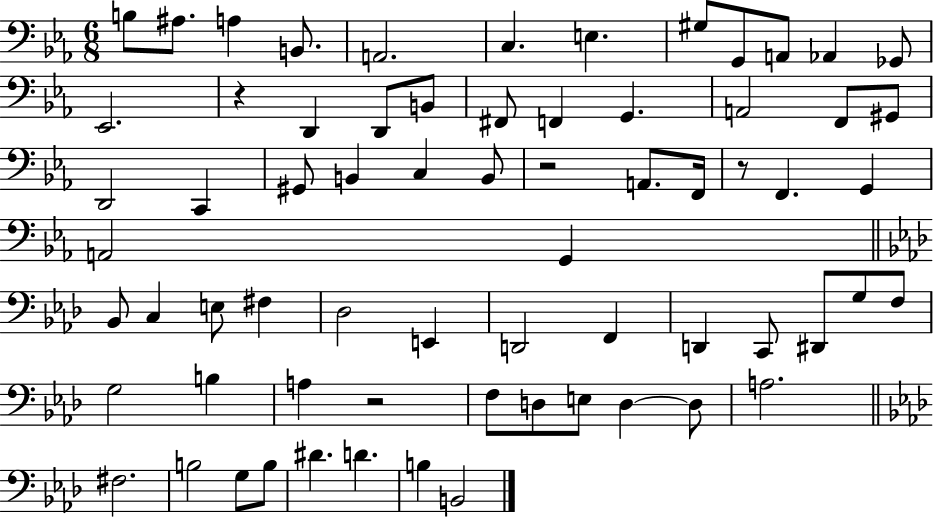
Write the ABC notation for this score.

X:1
T:
M:6/8
L:1/8
K:Eb clef=bass
=B, ^A,3/2 =A,2 =B,,3/2 | =A,,6 | C,3 =E,3 | ^G, =G,, =A,, _A,,2 _G,, |
E,,6 | z2 D,,2 D,, =B,, | ^F,, =F,,2 G,,3 | =A,,4 F,, ^G,, |
D,,4 C,,2 | ^G,, =B,,2 C,2 =B,, | z4 =A,,3/2 F,,/2 | z F,,3 G,,2 |
=A,,4 G,,2 ||
K:Ab clef=bass
B,, C,2 =E, ^F,2 | D,4 =E,,2 | =D,,4 F,,2 | =D,,2 C,, ^D,, G, F, |
G,4 =B,2 | =A,2 z4 | F, =D, =E, =D,2- =D, | =A,6 ||
K:Fm clef=bass
^F,6 | =B,4 G, =B, | ^D3 =D3 | =B,2 =B,,4 |]